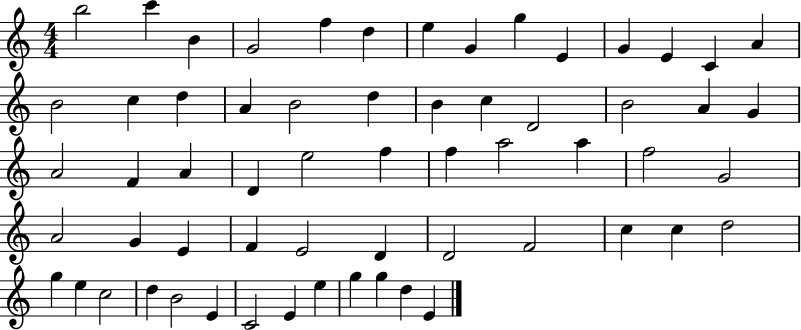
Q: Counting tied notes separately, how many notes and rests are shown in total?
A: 61